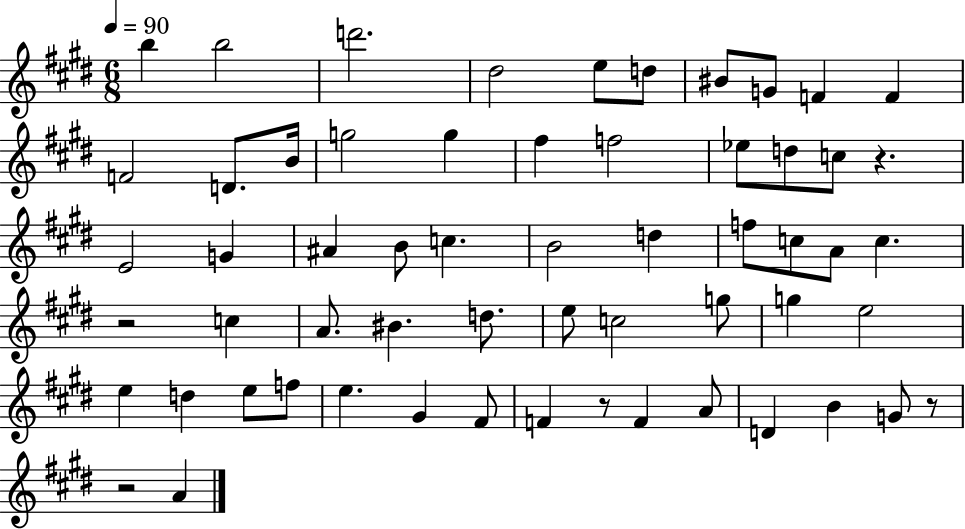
B5/q B5/h D6/h. D#5/h E5/e D5/e B#4/e G4/e F4/q F4/q F4/h D4/e. B4/s G5/h G5/q F#5/q F5/h Eb5/e D5/e C5/e R/q. E4/h G4/q A#4/q B4/e C5/q. B4/h D5/q F5/e C5/e A4/e C5/q. R/h C5/q A4/e. B#4/q. D5/e. E5/e C5/h G5/e G5/q E5/h E5/q D5/q E5/e F5/e E5/q. G#4/q F#4/e F4/q R/e F4/q A4/e D4/q B4/q G4/e R/e R/h A4/q